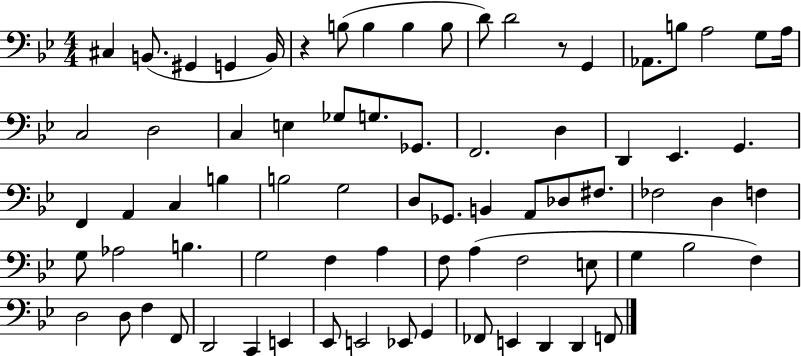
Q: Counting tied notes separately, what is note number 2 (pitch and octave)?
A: B2